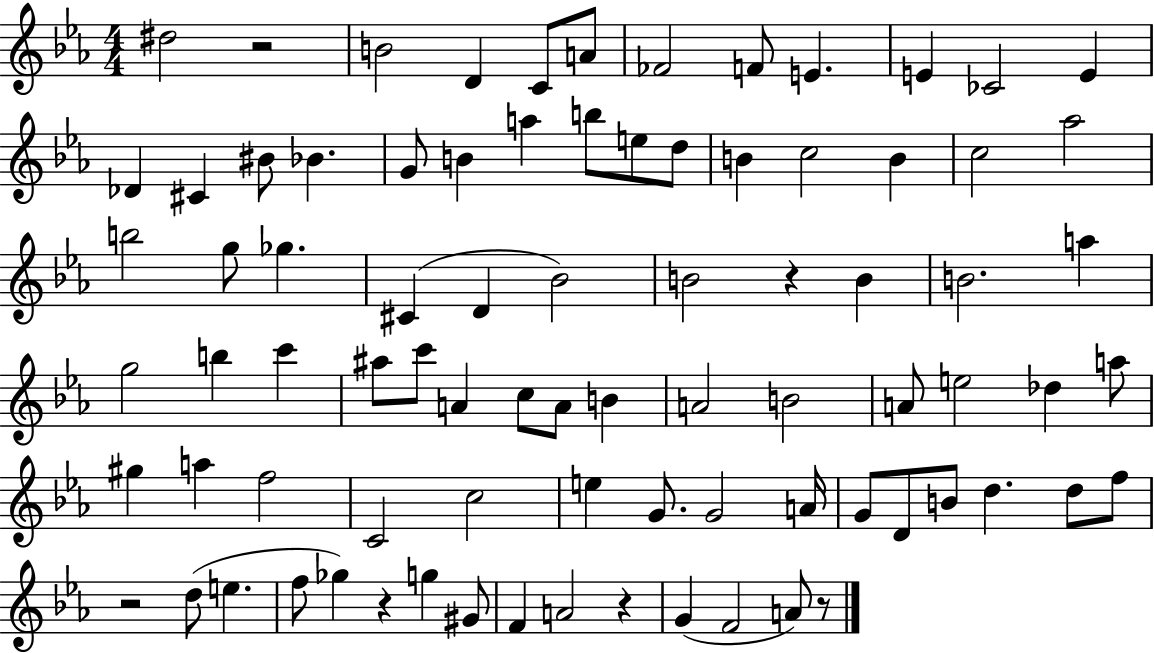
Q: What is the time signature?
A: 4/4